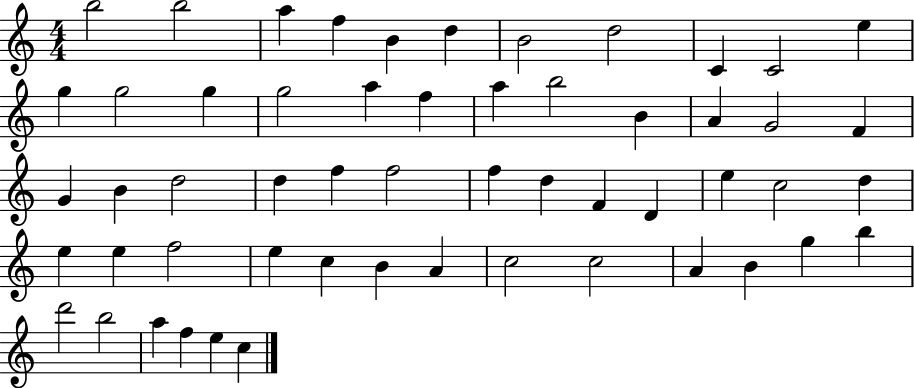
B5/h B5/h A5/q F5/q B4/q D5/q B4/h D5/h C4/q C4/h E5/q G5/q G5/h G5/q G5/h A5/q F5/q A5/q B5/h B4/q A4/q G4/h F4/q G4/q B4/q D5/h D5/q F5/q F5/h F5/q D5/q F4/q D4/q E5/q C5/h D5/q E5/q E5/q F5/h E5/q C5/q B4/q A4/q C5/h C5/h A4/q B4/q G5/q B5/q D6/h B5/h A5/q F5/q E5/q C5/q